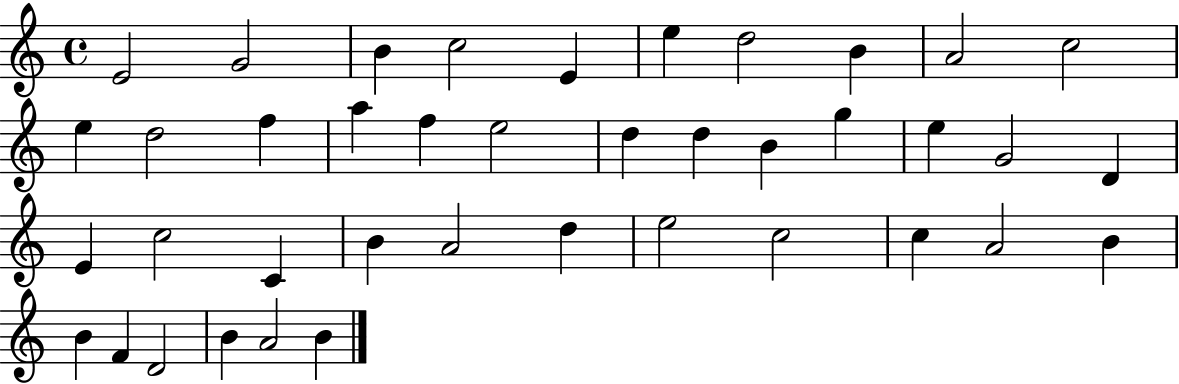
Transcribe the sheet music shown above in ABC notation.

X:1
T:
M:C
L:1/8
K:C
E4 G4 | B2 c4 E2 | e2 d4 B2 | A4 c4 |
e2 d4 f2 | a2 f2 e4 | d2 d2 B2 g2 | e2 G4 D2 |
E2 c4 C2 | B2 A4 d2 | e4 c4 | c2 A4 B2 |
B2 F2 D4 | B2 A4 B2 |]